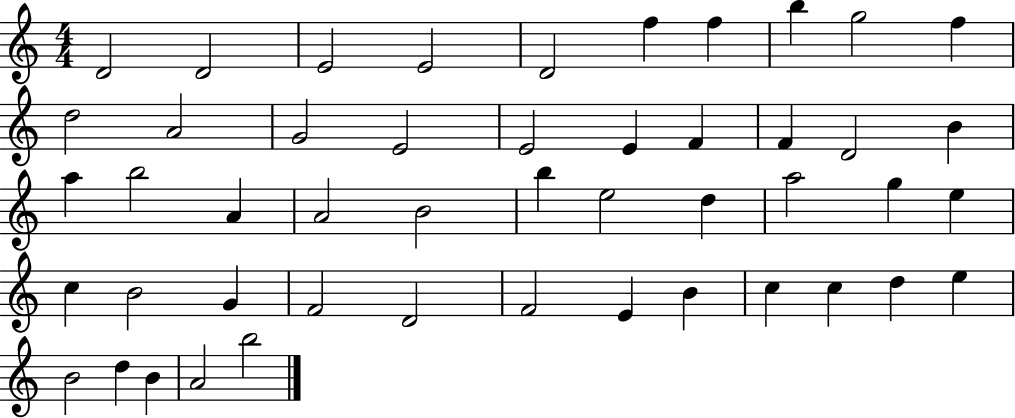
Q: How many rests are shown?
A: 0